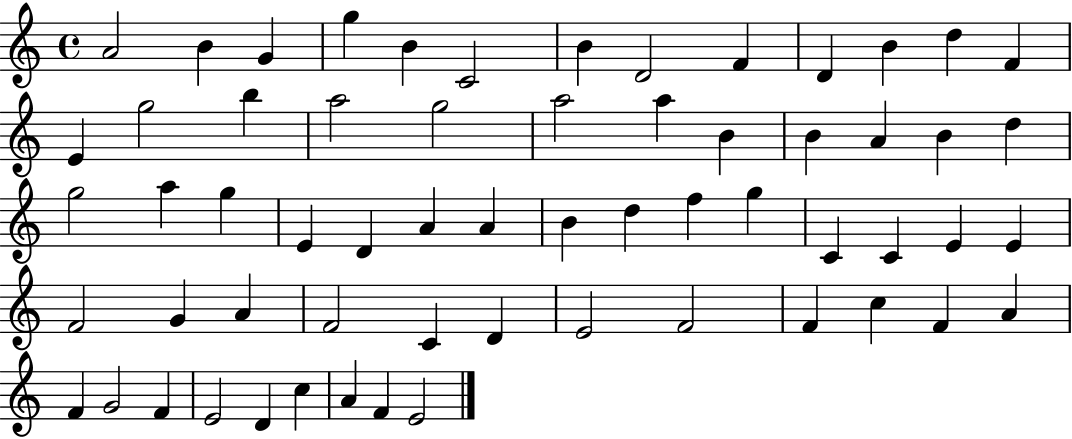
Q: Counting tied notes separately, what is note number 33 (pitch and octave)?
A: B4